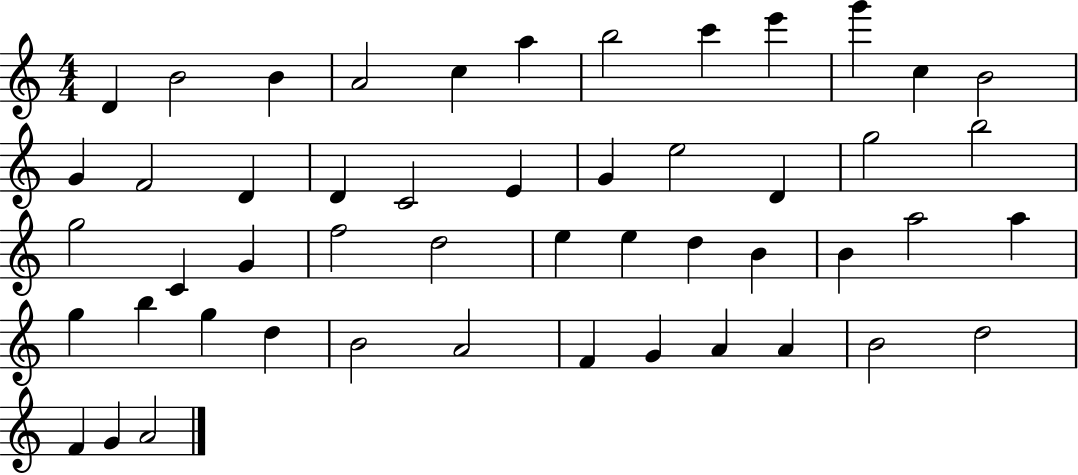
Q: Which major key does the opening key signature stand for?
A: C major